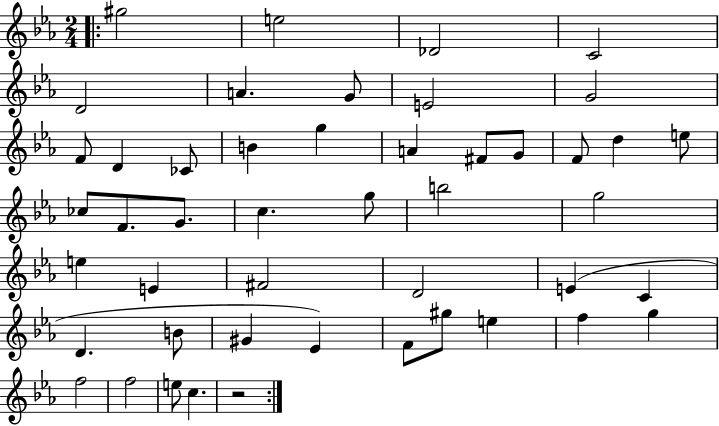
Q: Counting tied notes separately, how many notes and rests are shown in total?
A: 47